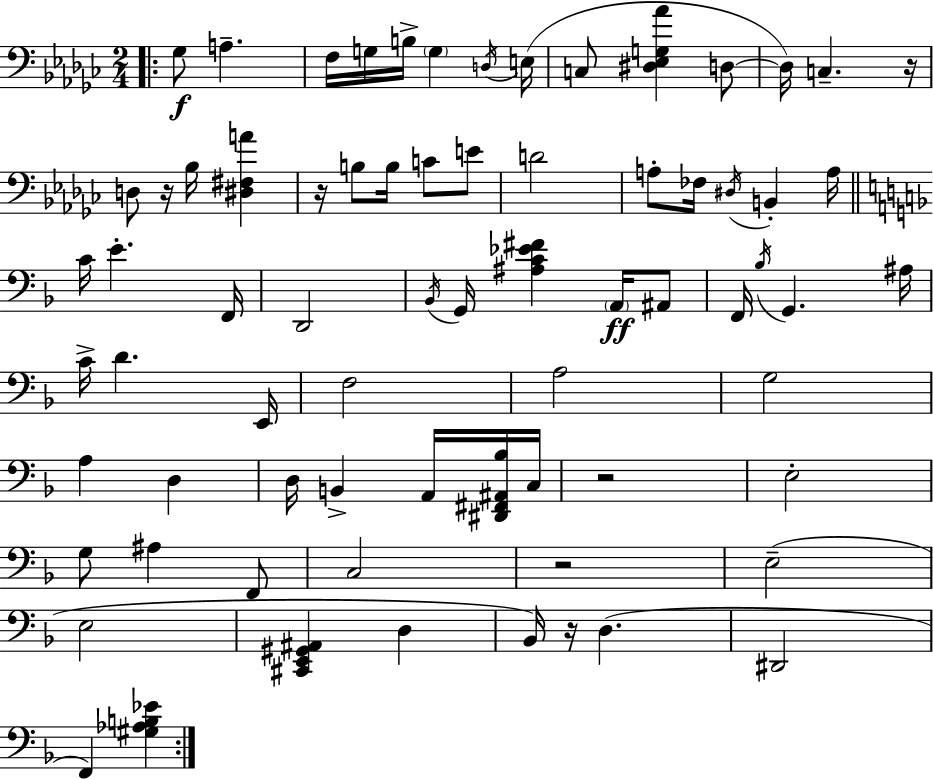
{
  \clef bass
  \numericTimeSignature
  \time 2/4
  \key ees \minor
  \repeat volta 2 { \bar ".|:" ges8\f a4.-- | f16 g16 b16-> \parenthesize g4 \acciaccatura { d16 }( e16 | c8 <dis ees g aes'>4 d8~ | d16) c4.-- r16 | \break d8 r16 bes16 <dis fis a'>4 | r16 b8 b16 c'8 e'8 | d'2 | a8-. fes16 \acciaccatura { dis16 } b,4-. a16 | \break \bar "||" \break \key f \major c'16 e'4.-. f,16 | d,2 | \acciaccatura { bes,16 } g,16 <ais c' ees' fis'>4 \parenthesize a,16\ff ais,8 | f,16 \acciaccatura { bes16 } g,4. ais16 | \break c'16-> d'4. e,16 | f2 | a2 | g2 | \break a4 d4 | d16 b,4-> a,16 <dis, fis, ais, bes>16 c16 | r2 | e2-. | \break g8 ais4 f,8 | c2 | r2 | e2--( | \break e2 | <cis, e, gis, ais,>4 d4 | bes,16) r16 d4.( | dis,2 | \break f,4) <gis aes b ees'>4 | }
}